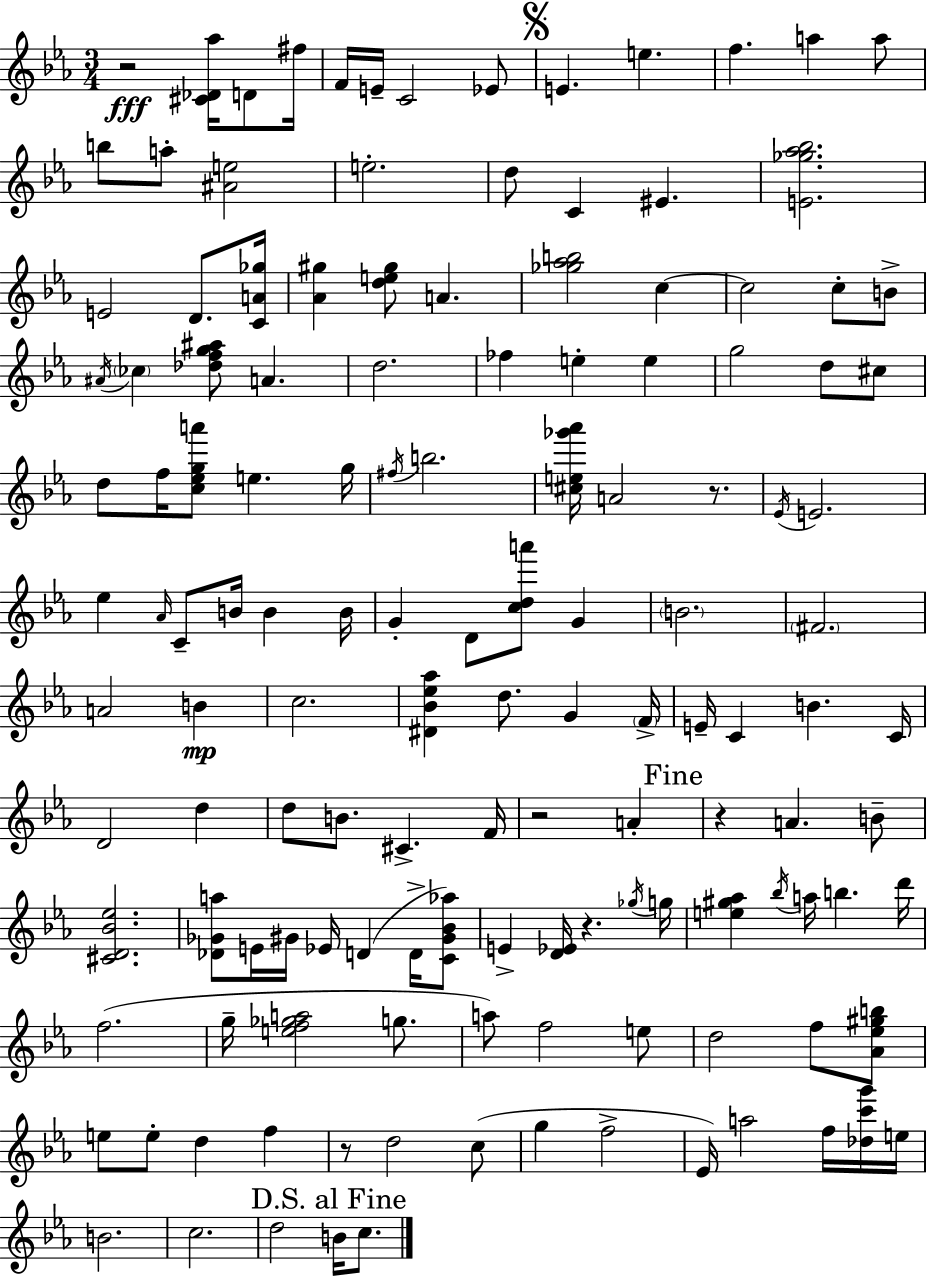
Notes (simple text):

R/h [C#4,Db4,Ab5]/s D4/e F#5/s F4/s E4/s C4/h Eb4/e E4/q. E5/q. F5/q. A5/q A5/e B5/e A5/e [A#4,E5]/h E5/h. D5/e C4/q E#4/q. [E4,Gb5,Ab5,Bb5]/h. E4/h D4/e. [C4,A4,Gb5]/s [Ab4,G#5]/q [D5,E5,G#5]/e A4/q. [Gb5,Ab5,B5]/h C5/q C5/h C5/e B4/e {A#4/s} Cb5/q [Db5,F5,G5,A#5]/e A4/q. D5/h. Fb5/q E5/q E5/q G5/h D5/e C#5/e D5/e F5/s [C5,Eb5,G5,A6]/e E5/q. G5/s {F#5/s} B5/h. [C#5,E5,Gb6,Ab6]/s A4/h R/e. {Eb4/s} E4/h. Eb5/q {Ab4/s} C4/e B4/s B4/q B4/s G4/q D4/e [C5,D5,A6]/e G4/q B4/h. F#4/h. A4/h B4/q C5/h. [D#4,Bb4,Eb5,Ab5]/q D5/e. G4/q F4/s E4/s C4/q B4/q. C4/s D4/h D5/q D5/e B4/e. C#4/q. F4/s R/h A4/q R/q A4/q. B4/e [C#4,D4,Bb4,Eb5]/h. [Db4,Gb4,A5]/e E4/s G#4/s Eb4/s D4/q D4/s [C4,G#4,Bb4,Ab5]/e E4/q [D4,Eb4]/s R/q. {Gb5/s} G5/s [E5,G#5,Ab5]/q {Bb5/s} A5/s B5/q. D6/s F5/h. G5/s [E5,F5,Gb5,A5]/h G5/e. A5/e F5/h E5/e D5/h F5/e [Ab4,Eb5,G#5,B5]/e E5/e E5/e D5/q F5/q R/e D5/h C5/e G5/q F5/h Eb4/s A5/h F5/s [Db5,C6,G6]/s E5/s B4/h. C5/h. D5/h B4/s C5/e.